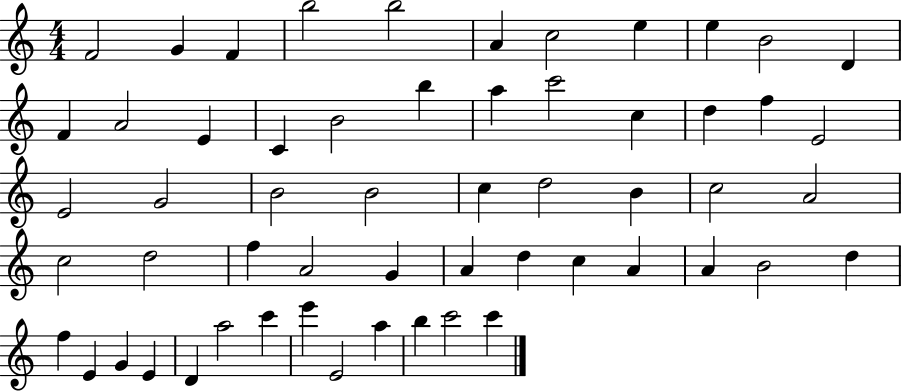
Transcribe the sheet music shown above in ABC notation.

X:1
T:
M:4/4
L:1/8
K:C
F4 G2 F2 | b4 b4 | A2 c4 e2 | e2 B4 D2 |
F2 A4 E2 | C2 B4 b2 | a2 c'4 c2 | d2 f2 E4 |
E4 G4 | B4 B4 | c2 d4 B2 | c4 A4 |
c4 d4 | f2 A4 G2 | A2 d2 c2 A2 | A2 B4 d2 |
f2 E2 G2 E2 | D2 a4 c'2 | e'2 E4 a2 | b2 c'4 c'2 |]